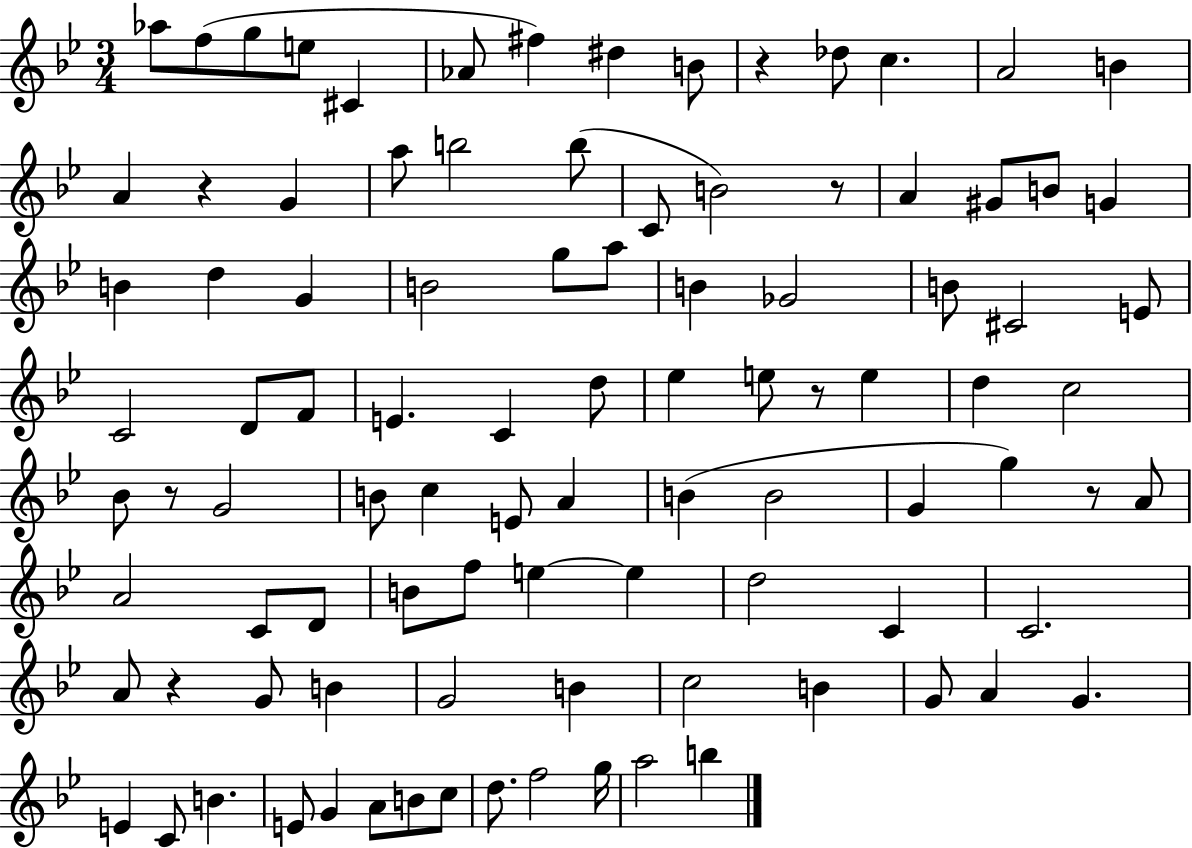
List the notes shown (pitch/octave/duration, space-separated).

Ab5/e F5/e G5/e E5/e C#4/q Ab4/e F#5/q D#5/q B4/e R/q Db5/e C5/q. A4/h B4/q A4/q R/q G4/q A5/e B5/h B5/e C4/e B4/h R/e A4/q G#4/e B4/e G4/q B4/q D5/q G4/q B4/h G5/e A5/e B4/q Gb4/h B4/e C#4/h E4/e C4/h D4/e F4/e E4/q. C4/q D5/e Eb5/q E5/e R/e E5/q D5/q C5/h Bb4/e R/e G4/h B4/e C5/q E4/e A4/q B4/q B4/h G4/q G5/q R/e A4/e A4/h C4/e D4/e B4/e F5/e E5/q E5/q D5/h C4/q C4/h. A4/e R/q G4/e B4/q G4/h B4/q C5/h B4/q G4/e A4/q G4/q. E4/q C4/e B4/q. E4/e G4/q A4/e B4/e C5/e D5/e. F5/h G5/s A5/h B5/q